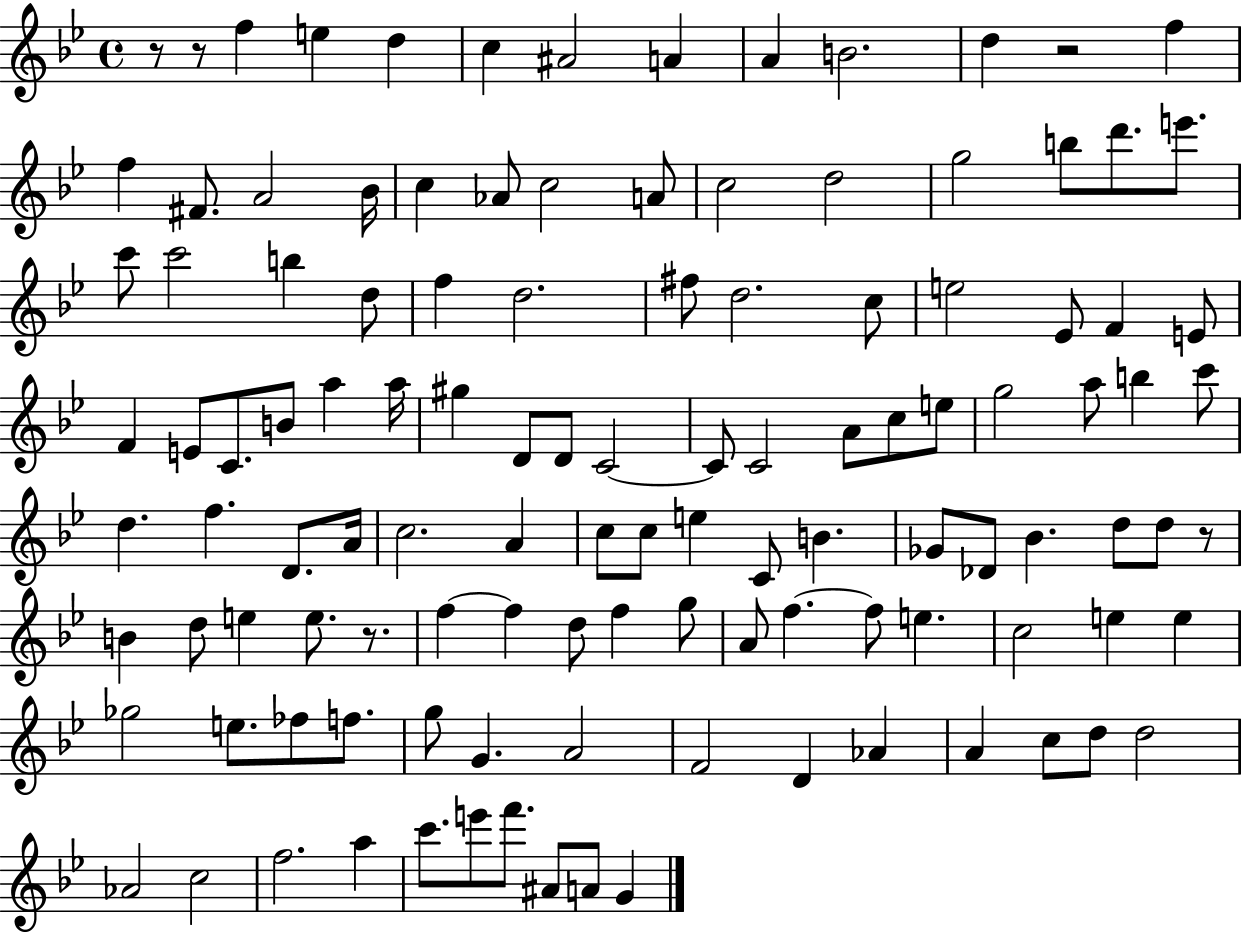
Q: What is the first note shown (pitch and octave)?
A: F5